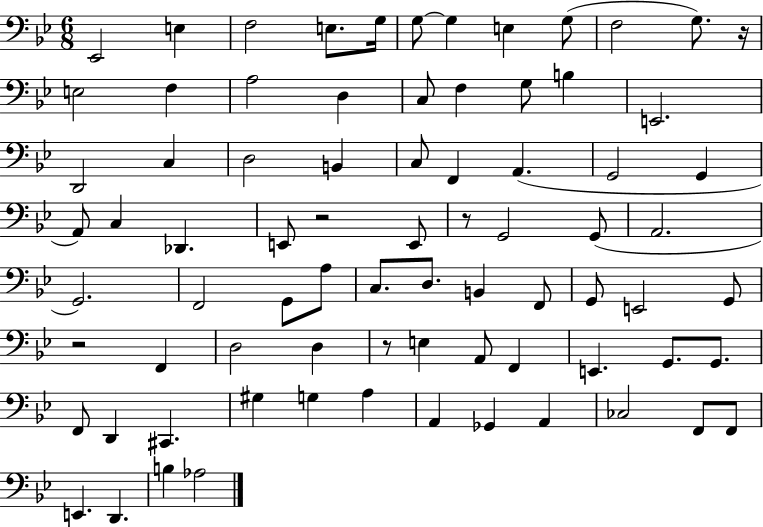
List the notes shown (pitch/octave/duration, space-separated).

Eb2/h E3/q F3/h E3/e. G3/s G3/e G3/q E3/q G3/e F3/h G3/e. R/s E3/h F3/q A3/h D3/q C3/e F3/q G3/e B3/q E2/h. D2/h C3/q D3/h B2/q C3/e F2/q A2/q. G2/h G2/q A2/e C3/q Db2/q. E2/e R/h E2/e R/e G2/h G2/e A2/h. G2/h. F2/h G2/e A3/e C3/e. D3/e. B2/q F2/e G2/e E2/h G2/e R/h F2/q D3/h D3/q R/e E3/q A2/e F2/q E2/q. G2/e. G2/e. F2/e D2/q C#2/q. G#3/q G3/q A3/q A2/q Gb2/q A2/q Cb3/h F2/e F2/e E2/q. D2/q. B3/q Ab3/h